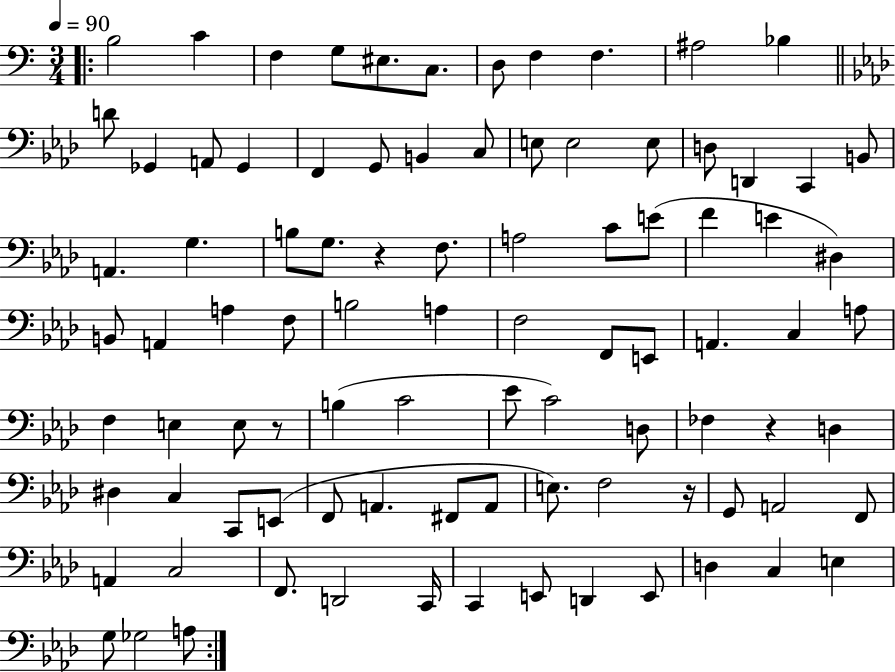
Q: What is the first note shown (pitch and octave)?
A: B3